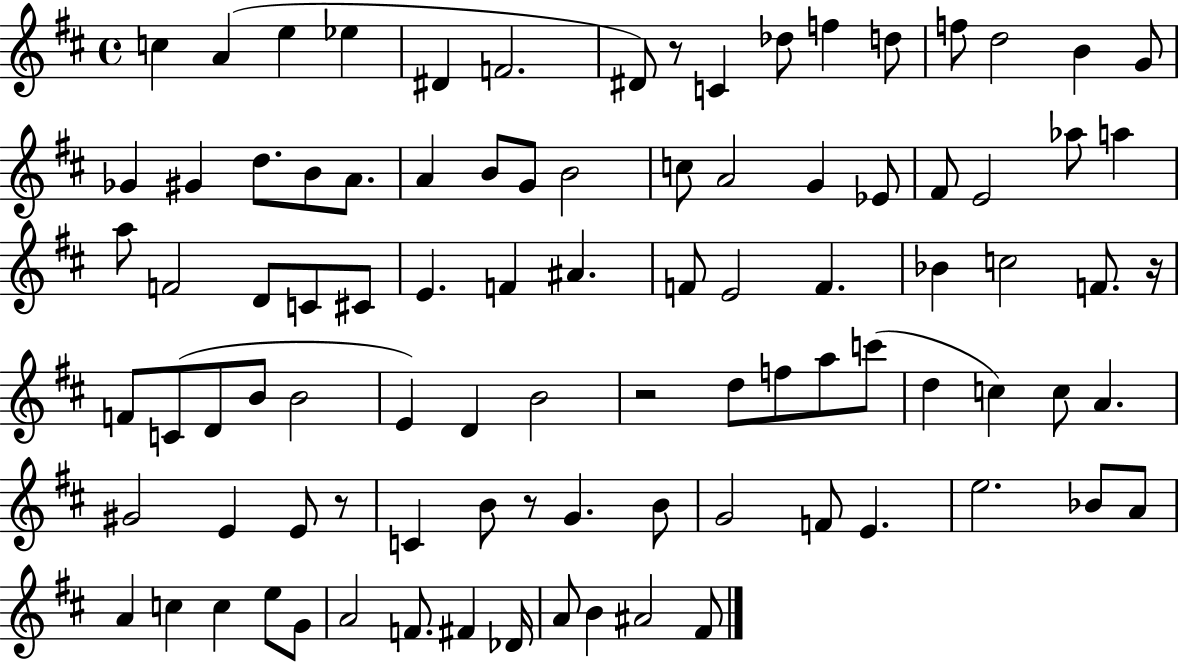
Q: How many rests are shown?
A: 5